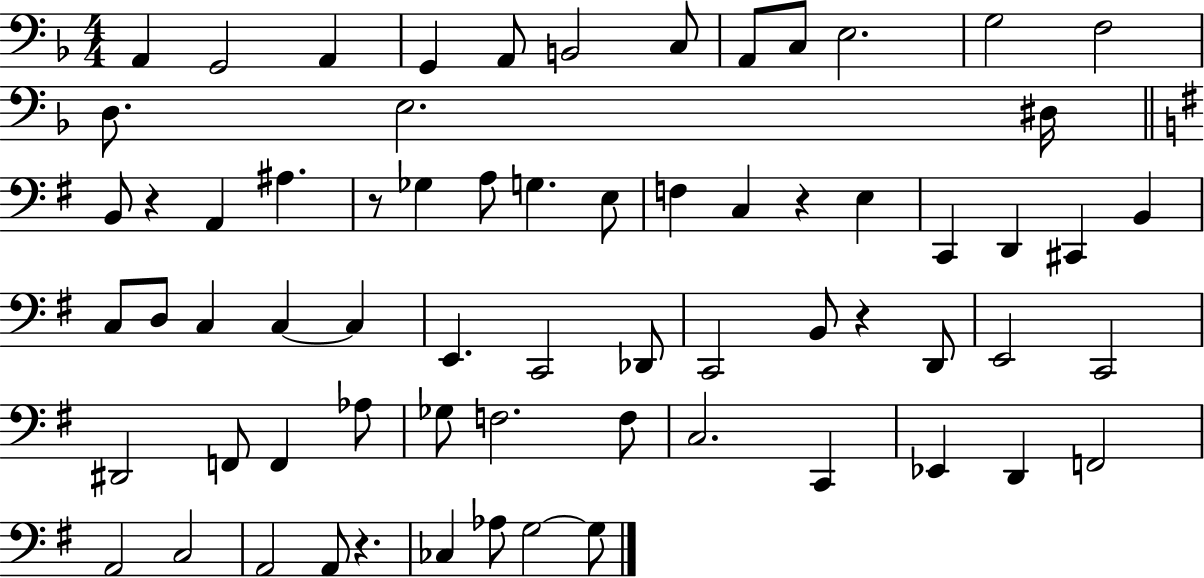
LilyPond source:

{
  \clef bass
  \numericTimeSignature
  \time 4/4
  \key f \major
  a,4 g,2 a,4 | g,4 a,8 b,2 c8 | a,8 c8 e2. | g2 f2 | \break d8. e2. dis16 | \bar "||" \break \key e \minor b,8 r4 a,4 ais4. | r8 ges4 a8 g4. e8 | f4 c4 r4 e4 | c,4 d,4 cis,4 b,4 | \break c8 d8 c4 c4~ c4 | e,4. c,2 des,8 | c,2 b,8 r4 d,8 | e,2 c,2 | \break dis,2 f,8 f,4 aes8 | ges8 f2. f8 | c2. c,4 | ees,4 d,4 f,2 | \break a,2 c2 | a,2 a,8 r4. | ces4 aes8 g2~ g8 | \bar "|."
}